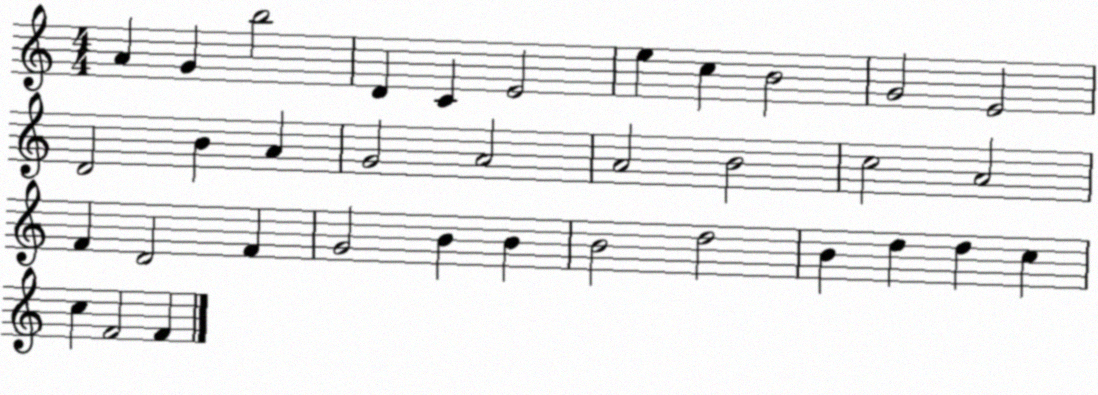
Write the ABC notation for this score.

X:1
T:
M:4/4
L:1/8
K:C
A2 G2 b4 | D2 C2 E4 | e2 c2 B4 | G4 E4 |
D4 B2 A2 | G4 A4 | A4 B4 | c4 A4 |
F2 D4 F2 | G4 B2 B2 | B4 d4 | B2 d2 d2 c2 |
c2 F4 F2 |]